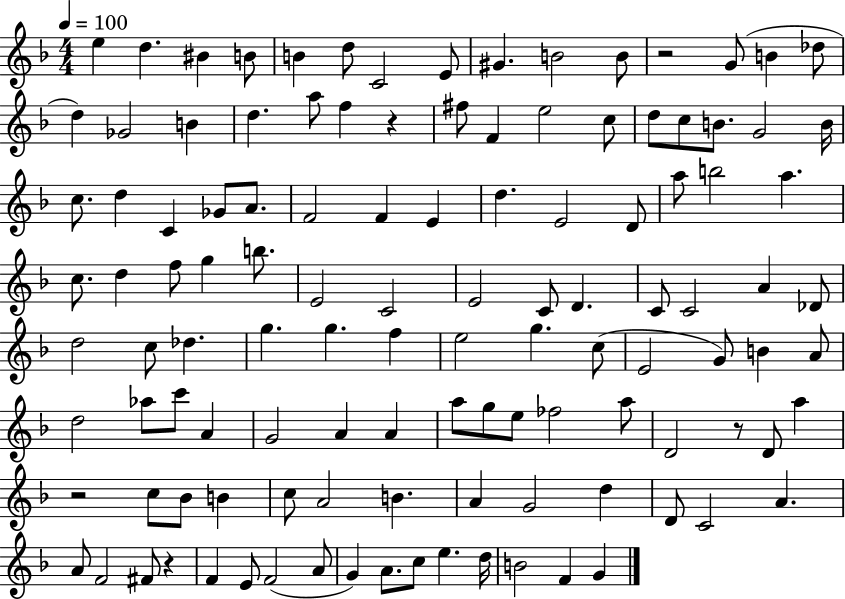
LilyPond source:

{
  \clef treble
  \numericTimeSignature
  \time 4/4
  \key f \major
  \tempo 4 = 100
  e''4 d''4. bis'4 b'8 | b'4 d''8 c'2 e'8 | gis'4. b'2 b'8 | r2 g'8( b'4 des''8 | \break d''4) ges'2 b'4 | d''4. a''8 f''4 r4 | fis''8 f'4 e''2 c''8 | d''8 c''8 b'8. g'2 b'16 | \break c''8. d''4 c'4 ges'8 a'8. | f'2 f'4 e'4 | d''4. e'2 d'8 | a''8 b''2 a''4. | \break c''8. d''4 f''8 g''4 b''8. | e'2 c'2 | e'2 c'8 d'4. | c'8 c'2 a'4 des'8 | \break d''2 c''8 des''4. | g''4. g''4. f''4 | e''2 g''4. c''8( | e'2 g'8) b'4 a'8 | \break d''2 aes''8 c'''8 a'4 | g'2 a'4 a'4 | a''8 g''8 e''8 fes''2 a''8 | d'2 r8 d'8 a''4 | \break r2 c''8 bes'8 b'4 | c''8 a'2 b'4. | a'4 g'2 d''4 | d'8 c'2 a'4. | \break a'8 f'2 fis'8 r4 | f'4 e'8 f'2( a'8 | g'4) a'8. c''8 e''4. d''16 | b'2 f'4 g'4 | \break \bar "|."
}